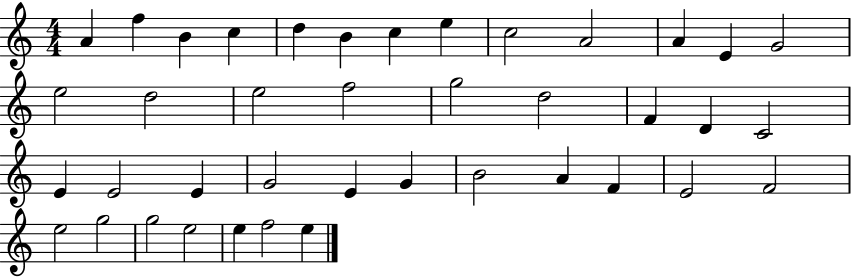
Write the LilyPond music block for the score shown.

{
  \clef treble
  \numericTimeSignature
  \time 4/4
  \key c \major
  a'4 f''4 b'4 c''4 | d''4 b'4 c''4 e''4 | c''2 a'2 | a'4 e'4 g'2 | \break e''2 d''2 | e''2 f''2 | g''2 d''2 | f'4 d'4 c'2 | \break e'4 e'2 e'4 | g'2 e'4 g'4 | b'2 a'4 f'4 | e'2 f'2 | \break e''2 g''2 | g''2 e''2 | e''4 f''2 e''4 | \bar "|."
}